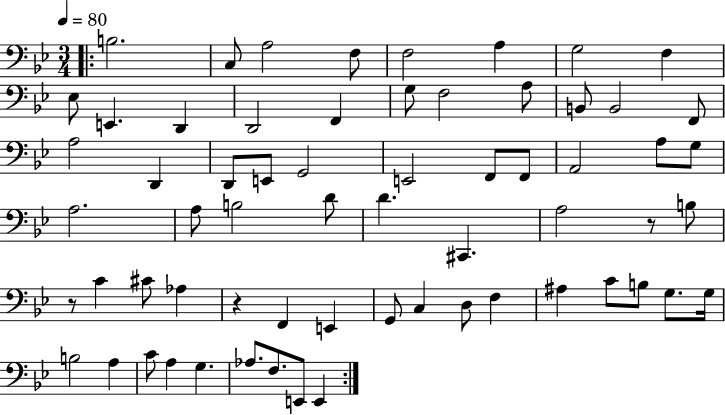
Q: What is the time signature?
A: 3/4